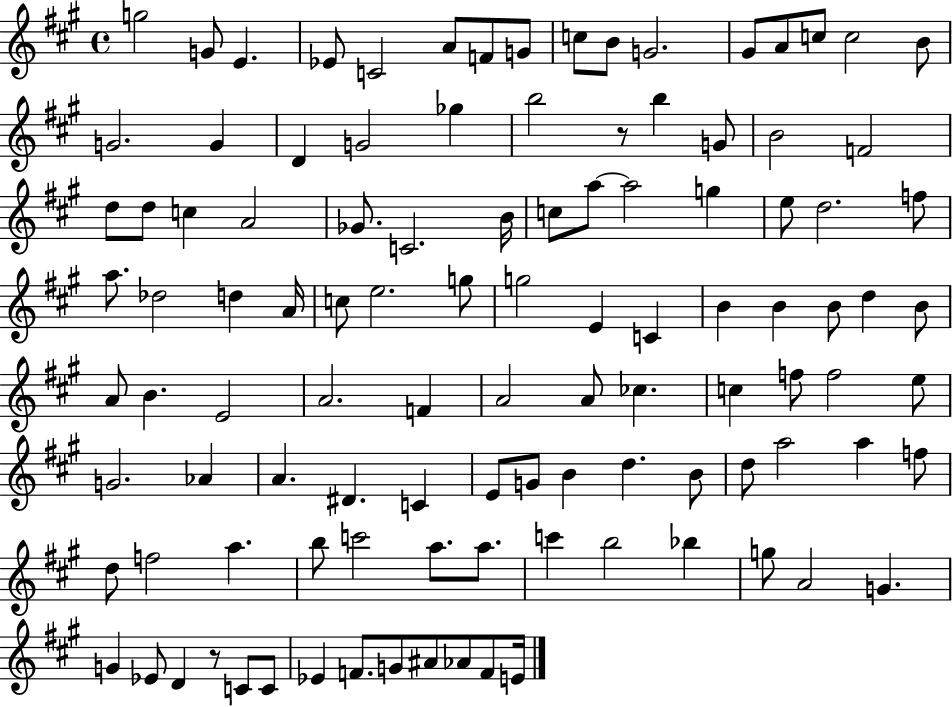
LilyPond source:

{
  \clef treble
  \time 4/4
  \defaultTimeSignature
  \key a \major
  g''2 g'8 e'4. | ees'8 c'2 a'8 f'8 g'8 | c''8 b'8 g'2. | gis'8 a'8 c''8 c''2 b'8 | \break g'2. g'4 | d'4 g'2 ges''4 | b''2 r8 b''4 g'8 | b'2 f'2 | \break d''8 d''8 c''4 a'2 | ges'8. c'2. b'16 | c''8 a''8~ a''2 g''4 | e''8 d''2. f''8 | \break a''8. des''2 d''4 a'16 | c''8 e''2. g''8 | g''2 e'4 c'4 | b'4 b'4 b'8 d''4 b'8 | \break a'8 b'4. e'2 | a'2. f'4 | a'2 a'8 ces''4. | c''4 f''8 f''2 e''8 | \break g'2. aes'4 | a'4. dis'4. c'4 | e'8 g'8 b'4 d''4. b'8 | d''8 a''2 a''4 f''8 | \break d''8 f''2 a''4. | b''8 c'''2 a''8. a''8. | c'''4 b''2 bes''4 | g''8 a'2 g'4. | \break g'4 ees'8 d'4 r8 c'8 c'8 | ees'4 f'8. g'8 ais'8 aes'8 f'8 e'16 | \bar "|."
}